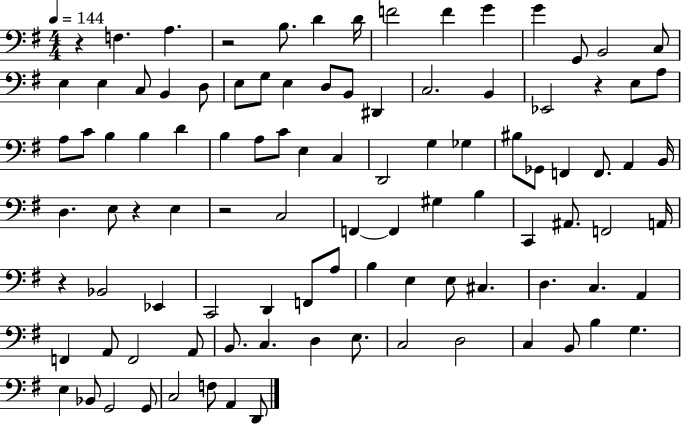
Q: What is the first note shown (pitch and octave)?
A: F3